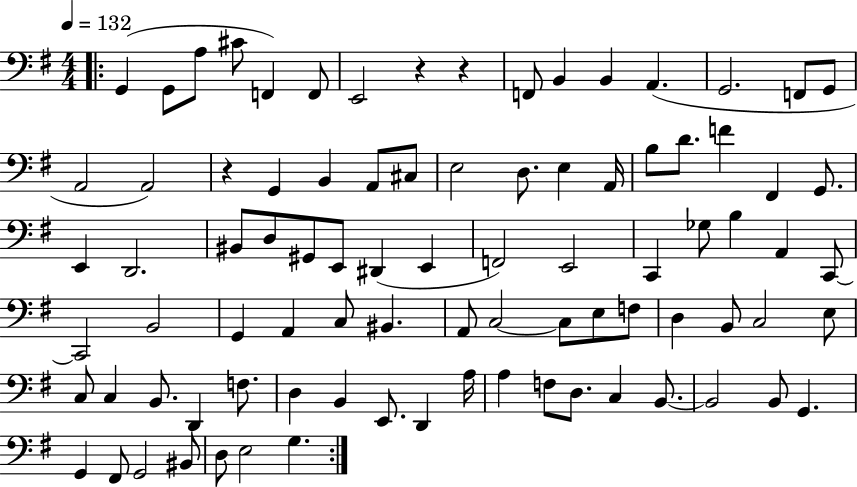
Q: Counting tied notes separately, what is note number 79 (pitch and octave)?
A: F#2